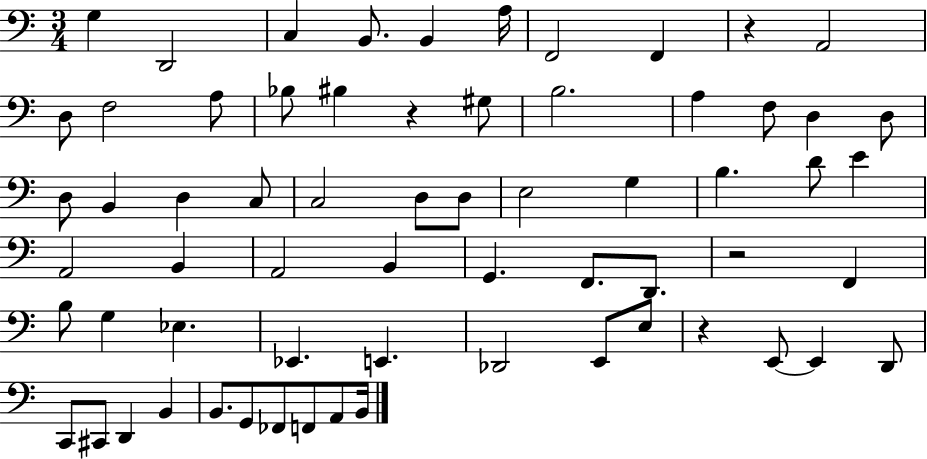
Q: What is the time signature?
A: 3/4